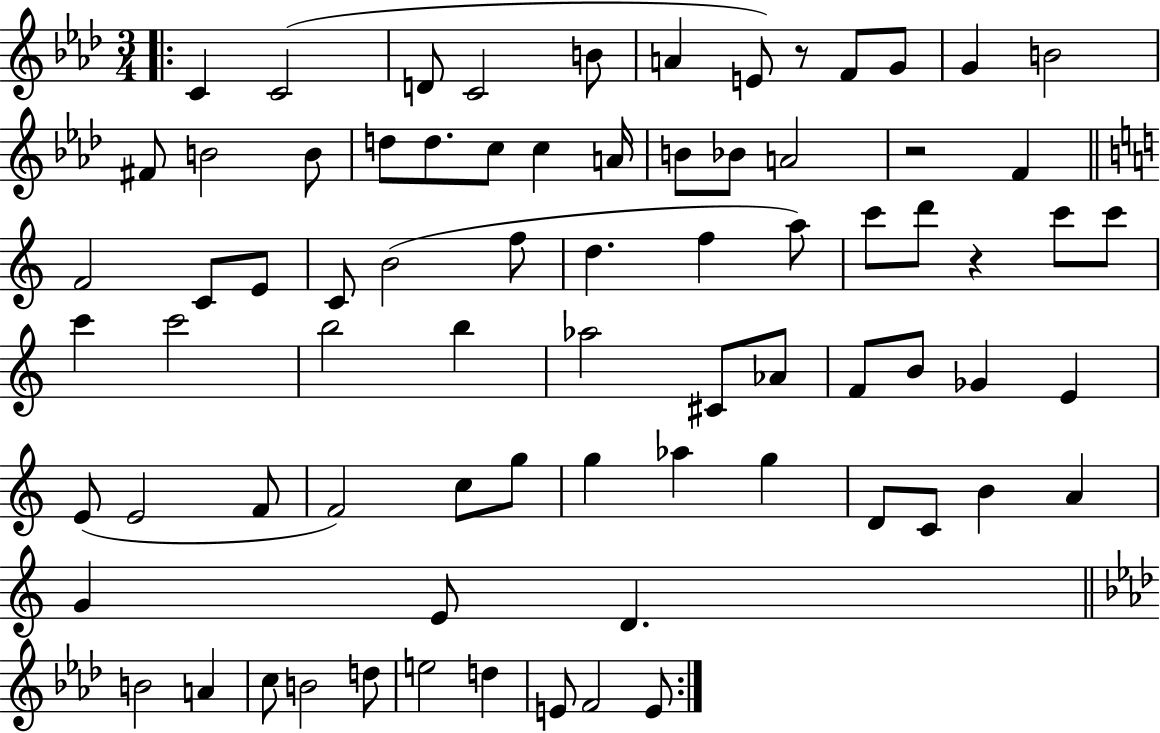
{
  \clef treble
  \numericTimeSignature
  \time 3/4
  \key aes \major
  \repeat volta 2 { \bar ".|:" c'4 c'2( | d'8 c'2 b'8 | a'4 e'8) r8 f'8 g'8 | g'4 b'2 | \break fis'8 b'2 b'8 | d''8 d''8. c''8 c''4 a'16 | b'8 bes'8 a'2 | r2 f'4 | \break \bar "||" \break \key a \minor f'2 c'8 e'8 | c'8 b'2( f''8 | d''4. f''4 a''8) | c'''8 d'''8 r4 c'''8 c'''8 | \break c'''4 c'''2 | b''2 b''4 | aes''2 cis'8 aes'8 | f'8 b'8 ges'4 e'4 | \break e'8( e'2 f'8 | f'2) c''8 g''8 | g''4 aes''4 g''4 | d'8 c'8 b'4 a'4 | \break g'4 e'8 d'4. | \bar "||" \break \key aes \major b'2 a'4 | c''8 b'2 d''8 | e''2 d''4 | e'8 f'2 e'8 | \break }
}